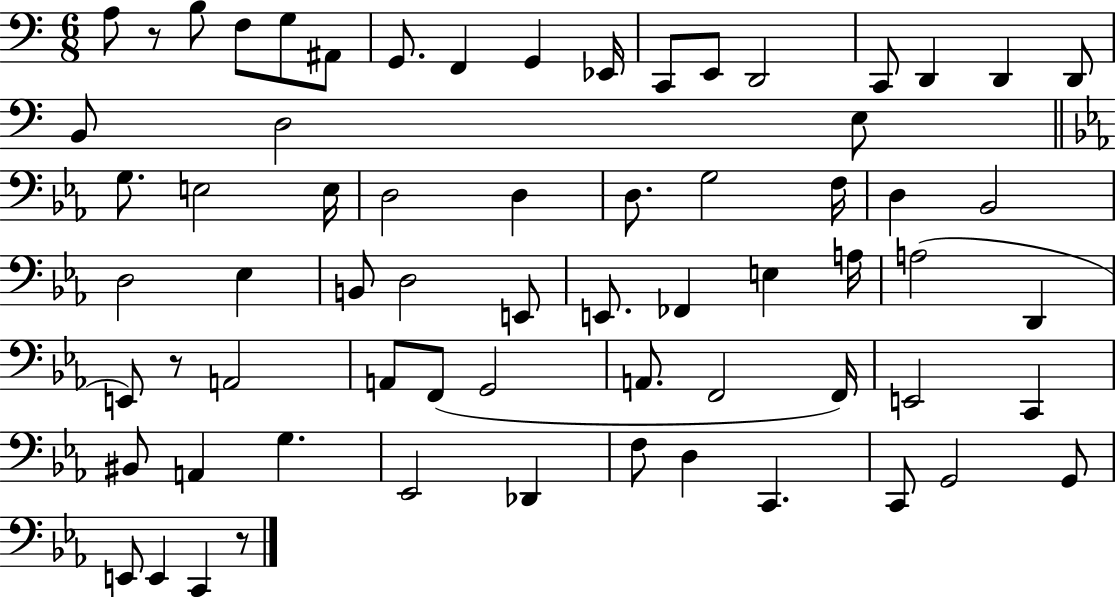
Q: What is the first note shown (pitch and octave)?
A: A3